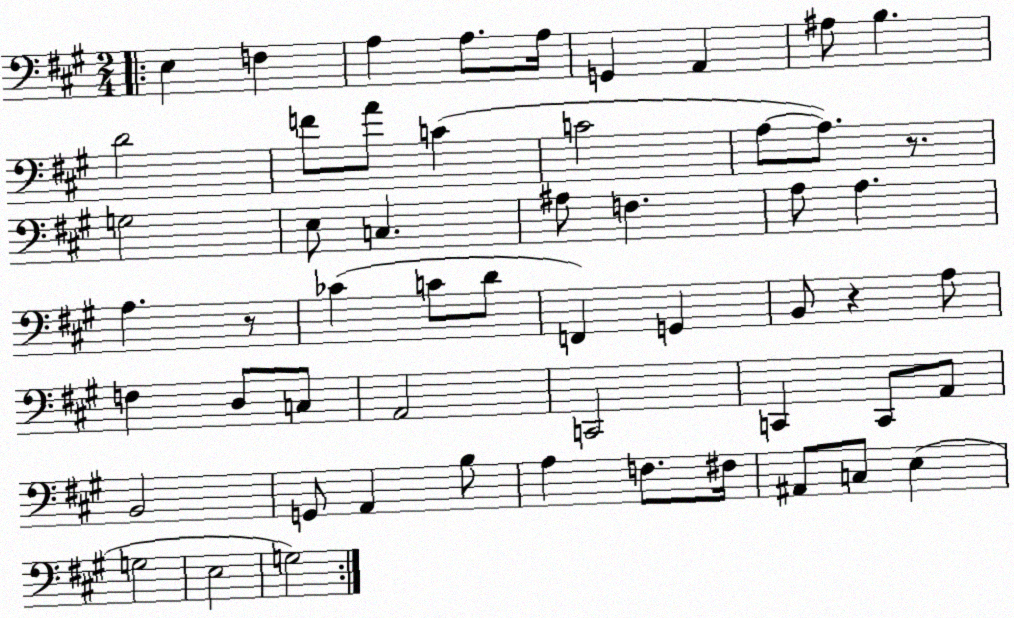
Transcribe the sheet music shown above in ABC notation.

X:1
T:
M:2/4
L:1/8
K:A clef=bass
|: E,2 =F,2 | A,2 A,3/2 A,/2 | =G,,2 A,,2 | ^A, B,3 |
D4 | =F A (=C2 | =C4 | A,- A,3/2) z3/2 |
=G,4 | E, =C,3 | ^A, =F,3 | A, A,3 |
A,3 z | (_C2 =C D | =F,,2) =G,,2 | B,, z2 A, |
=F,2 D, =C, | A,,4 | =C,,4 | =C,,2 =C,, A,, |
B,,4 | =G,, A,,2 B, | A,2 =F,3/2 ^F,/2 | ^A,, =C, (E,2 |
=G,4 | E,4 | =G,4) :|